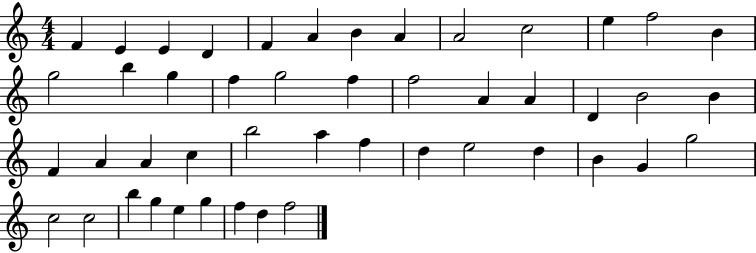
F4/q E4/q E4/q D4/q F4/q A4/q B4/q A4/q A4/h C5/h E5/q F5/h B4/q G5/h B5/q G5/q F5/q G5/h F5/q F5/h A4/q A4/q D4/q B4/h B4/q F4/q A4/q A4/q C5/q B5/h A5/q F5/q D5/q E5/h D5/q B4/q G4/q G5/h C5/h C5/h B5/q G5/q E5/q G5/q F5/q D5/q F5/h